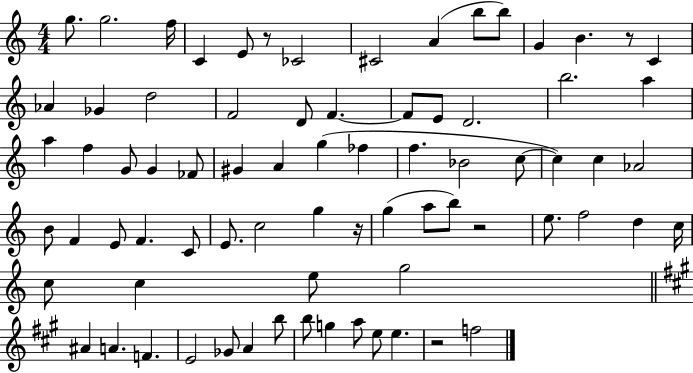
X:1
T:
M:4/4
L:1/8
K:C
g3/2 g6 f/2 | C2 E z _C4 | ^C4 (A2 b b) | G2 B3 z C2 |
_A2 _G2 d4 | F4 D F3- | F E D6 | b6 a2 |
a2 f2 G G2 _F | ^G2 A2 (=g2 _f2 | f3 _B4 c- | c2) c2 _A4 |
B F2 E F3 C | E3/2 c4 g2 z/2 | (g2 a b) z4 | e3/2 f4 d2 c/2 |
c c2 e g4 ||
K:A
^A2 =A3 =F3 | E4 _G A2 b | b =g2 a e e3 | z4 =f4 |]